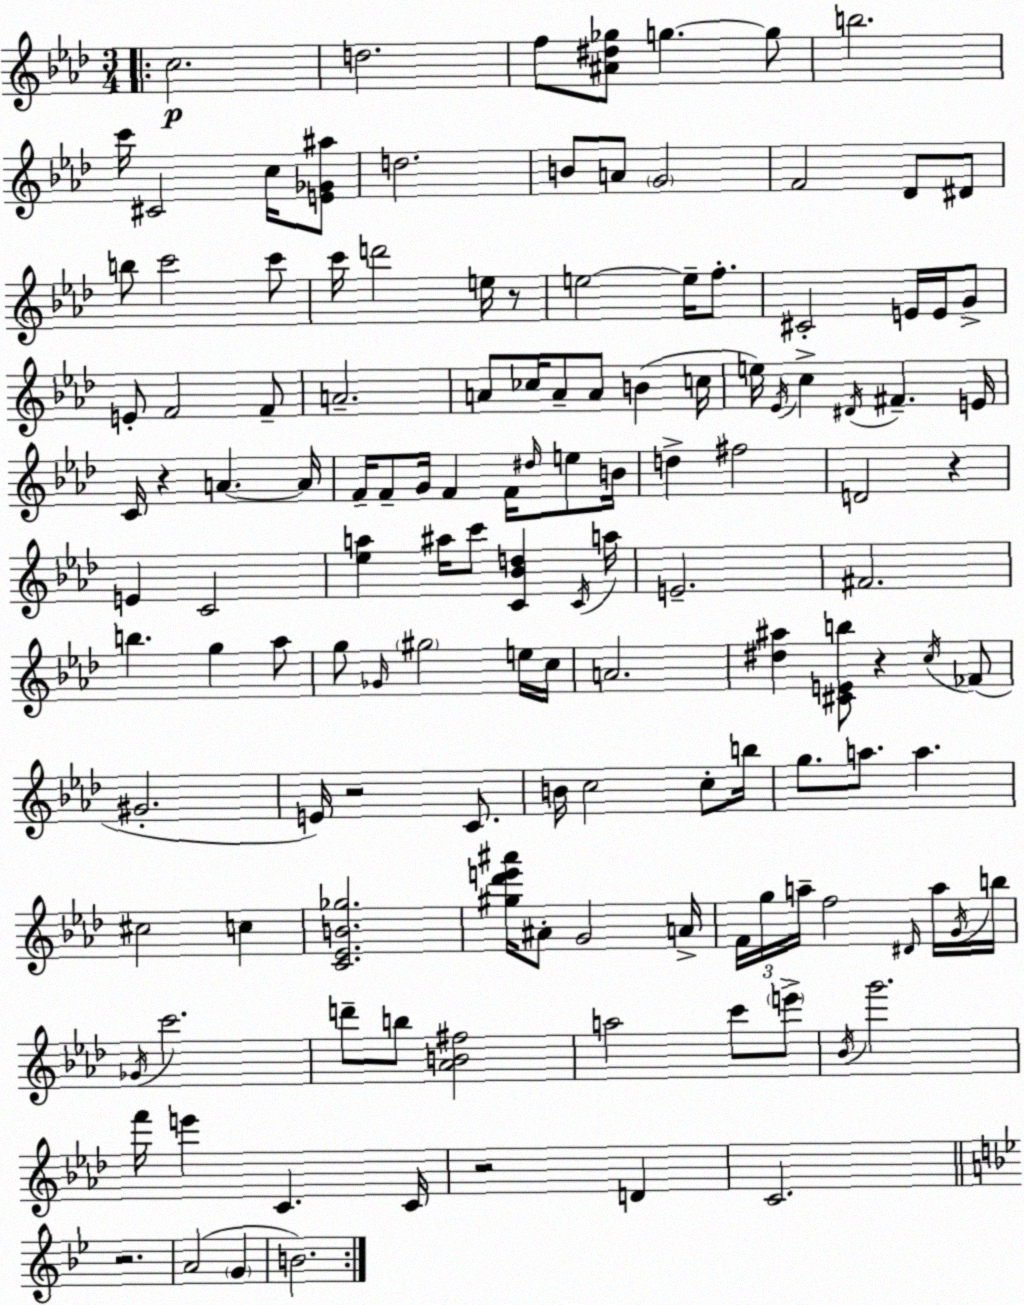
X:1
T:
M:3/4
L:1/8
K:Ab
|: !p!c6 | =d6 | f [^A^d_g] =g3- =g | =b6 |
c'/2 ^C4 =c/2 [=E_G^a] | =d6 | =B =A G4 | F4 D ^D |
=b c'4 c' | c'/2 =d'4 =e/2 z | =e4- !tenuto!=e/2 .f3/2 | .^C4 =E/2 =E/2 !accent!G |
.=E F4 !tenuto!F | !tenuto!=A6 | =A _c/2 !tenuto!=A =A (=B2 =c/2 | =e/2) {/_E/2} !accent!c2 {/^D/2} !tenuto!^F3 =E/2 |
C/2 z2 =A3- =A/2 | !tenuto!F/2 !tenuto!F G/2 F2 F/2 {^d/2} =e =B/2 | !accent!=d2 ^f4 | =D4 z2 |
=E2 C4 | [e=a]2 ^a/2 c' [CB=d]2 {/C/2} =a/2 | !tenuto!=E6 | ^F6 |
=b3 g2 a | g {_G/2} ^g4 =e/2 c/2 | =A6 | [^d^a]2 [^C=E=b] z2 {/=c/2} (_F |
.^G6 | =E/2) z4 C3/2 | =B/2 c4 .c =b/2 | g3/2 =a3/2 =a3 |
^c4 =c2 | [CE=B_g]6 | [^gd'=e'^a']/2 .^A =G4 !accent!=A/2 | (3F/2 g/2 !tenuto!=a/2 f4 {^D/2} =a/2 {/G/2} =b/2 |
{/_G/2} c'6 | !tenuto!=d' =b [A=B^f]4 | =a4 c' !accent!=e' | {/B/2} g'6 |
f'/2 =e'2 C3 C/2 | z4 =D2 | C6 ||
K:Bb
z6 | (A4 G2 | =B6) :|